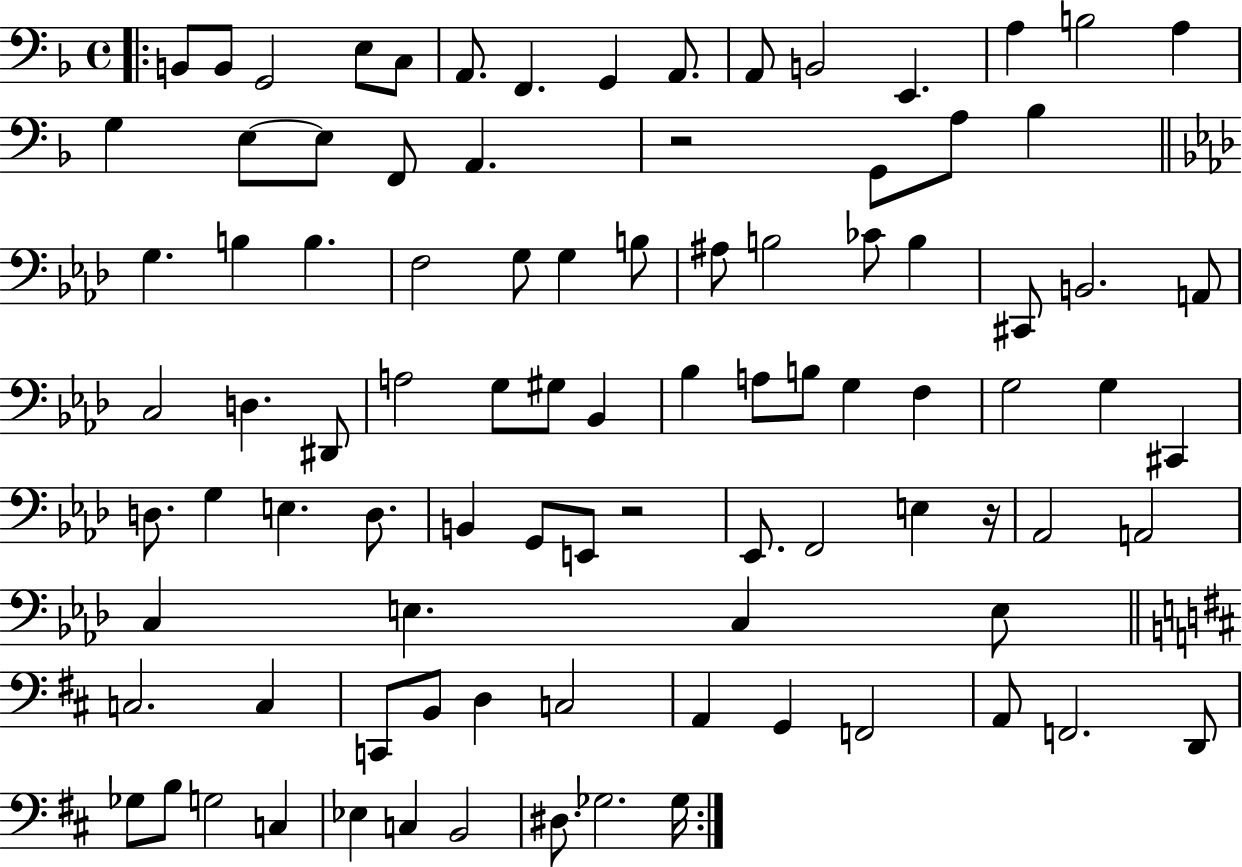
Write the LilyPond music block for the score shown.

{
  \clef bass
  \time 4/4
  \defaultTimeSignature
  \key f \major
  \repeat volta 2 { \bar ".|:" b,8 b,8 g,2 e8 c8 | a,8. f,4. g,4 a,8. | a,8 b,2 e,4. | a4 b2 a4 | \break g4 e8~ e8 f,8 a,4. | r2 g,8 a8 bes4 | \bar "||" \break \key aes \major g4. b4 b4. | f2 g8 g4 b8 | ais8 b2 ces'8 b4 | cis,8 b,2. a,8 | \break c2 d4. dis,8 | a2 g8 gis8 bes,4 | bes4 a8 b8 g4 f4 | g2 g4 cis,4 | \break d8. g4 e4. d8. | b,4 g,8 e,8 r2 | ees,8. f,2 e4 r16 | aes,2 a,2 | \break c4 e4. c4 e8 | \bar "||" \break \key d \major c2. c4 | c,8 b,8 d4 c2 | a,4 g,4 f,2 | a,8 f,2. d,8 | \break ges8 b8 g2 c4 | ees4 c4 b,2 | dis8. ges2. ges16 | }
}